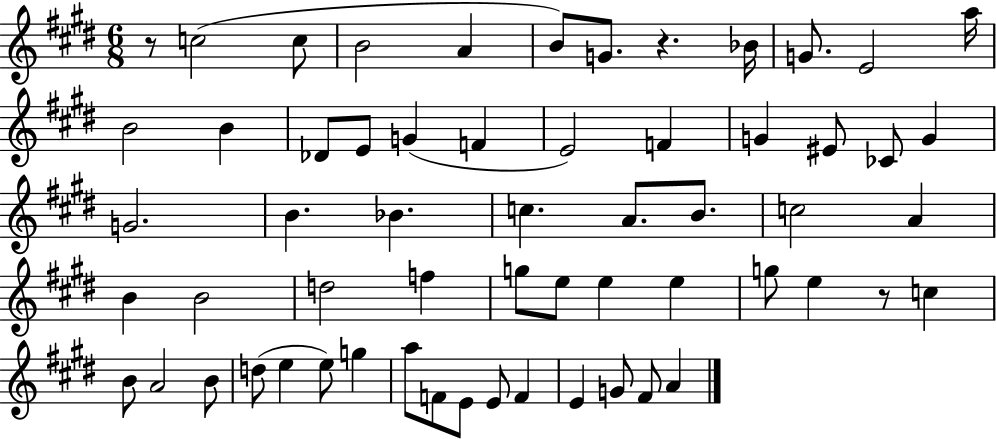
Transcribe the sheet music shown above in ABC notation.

X:1
T:
M:6/8
L:1/8
K:E
z (=c4 =c | B4 A2 | B) =G3/2 z3 _B/2 | =G3/2 E4 a/2 |
B4 B2 | _D E (=G2 =F2 | E4) =F2 | =G2 ^E _C =G2 |
=G6 | B3 _B3 | =c3 A3/2 B3/2 | =c4 A2 |
B2 B4 | =d4 =f2 | =g e e2 e2 | =g e2 z =c2 |
B A4 B | (=d e2 e) =g2 | a =F E E =F2 | E2 =G F A2 |]